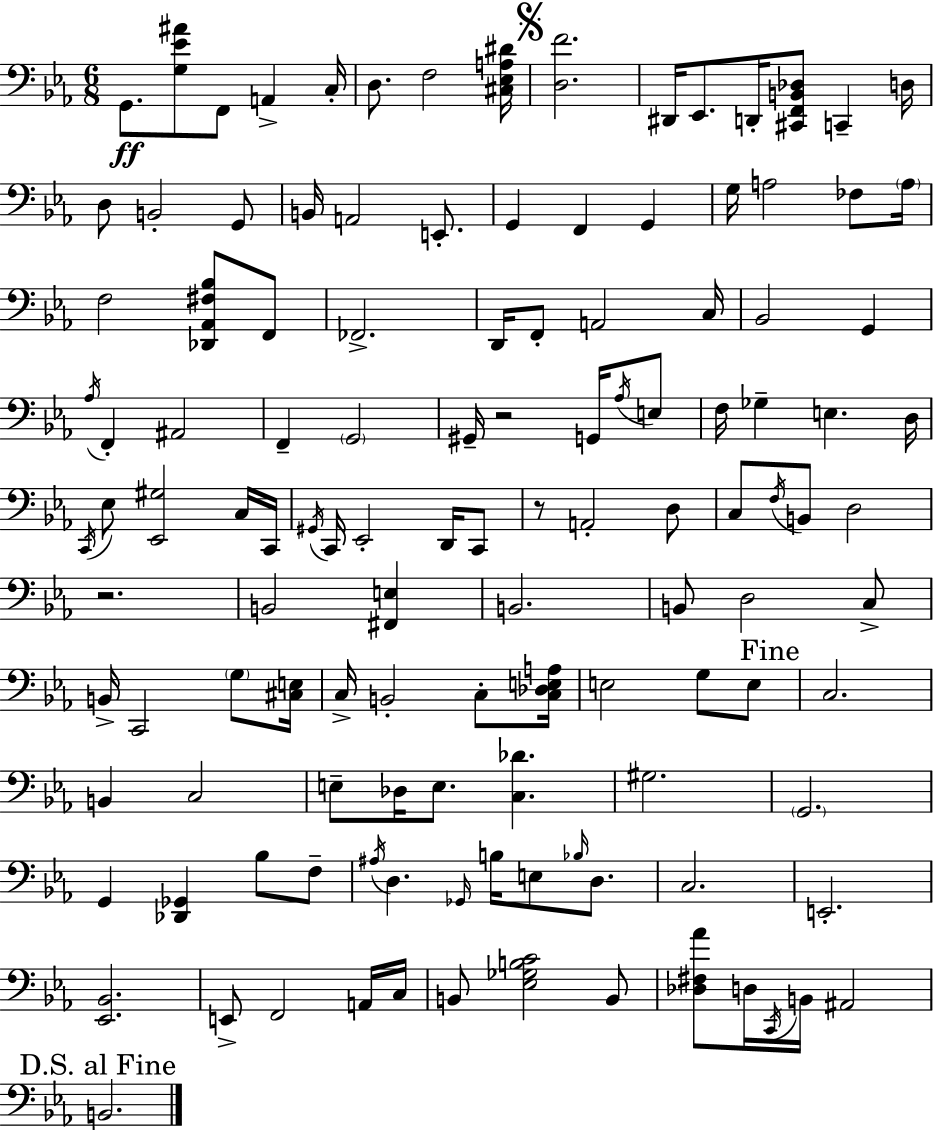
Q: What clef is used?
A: bass